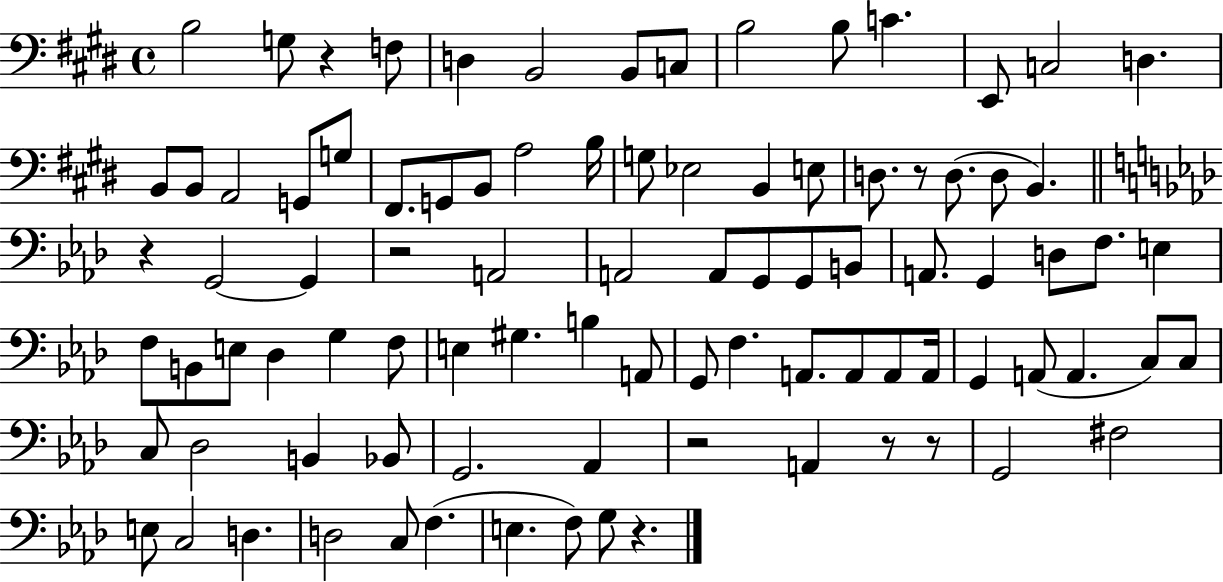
X:1
T:
M:C
L:1/8
K:E clef=bass
B,4 =G, z2 =F, | =D,2 B,,4 B,, =C, | B,4 B, =C3 | E,, =C,4 =D,3 |
B,, B,, A,,4 =G,, =G, | F,,3/2 =G,, B,, A,4 B,/2 | =G, _E,4 B,,2 =E, | =D,3/2 z (=D,3/2 =D, B,,3) ||
K:Fm clef=bass
z2 G,,4- G,,2 | z4 =A,,4 | =A,,4 =A,, G,, G,, =B,, | =A,,3/2 G,,2 =D, F,3/2 =E,2 |
F, =B,, =E, D,2 G,2 F, | =E,2 ^G,3 =B,2 =A,, | G,, F,3 =A,,3/2 =A,, =A,, =A,,/2 | G,,2 (=A,, =A,,3 C,) C, |
C, D,4 =B,,2 _B,, | G,,6 A,,2 | z4 =A,,2 z z | G,,4 ^F,4 |
=E, C,4 =D,3 | =D,4 C, (F,3 | =E,3 F,) G, z3 |]